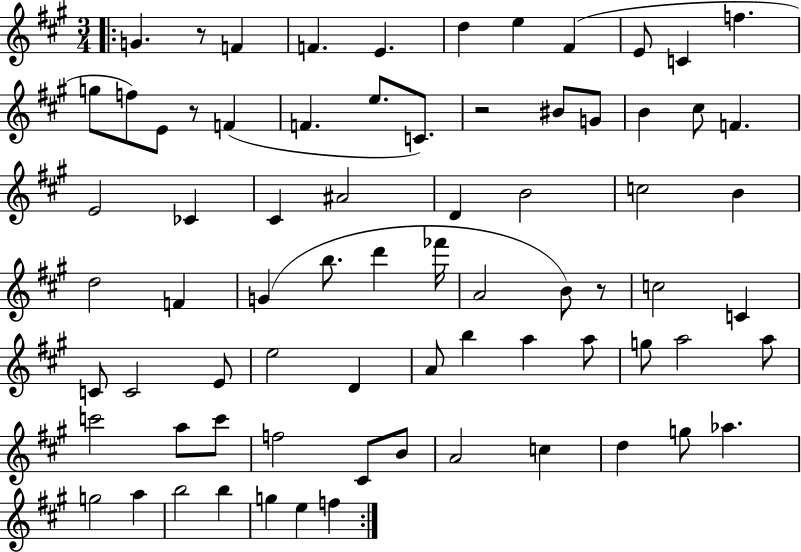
{
  \clef treble
  \numericTimeSignature
  \time 3/4
  \key a \major
  \repeat volta 2 { \bar ".|:" g'4. r8 f'4 | f'4. e'4. | d''4 e''4 fis'4( | e'8 c'4 f''4. | \break g''8 f''8) e'8 r8 f'4( | f'4. e''8. c'8.) | r2 bis'8 g'8 | b'4 cis''8 f'4. | \break e'2 ces'4 | cis'4 ais'2 | d'4 b'2 | c''2 b'4 | \break d''2 f'4 | g'4( b''8. d'''4 fes'''16 | a'2 b'8) r8 | c''2 c'4 | \break c'8 c'2 e'8 | e''2 d'4 | a'8 b''4 a''4 a''8 | g''8 a''2 a''8 | \break c'''2 a''8 c'''8 | f''2 cis'8 b'8 | a'2 c''4 | d''4 g''8 aes''4. | \break g''2 a''4 | b''2 b''4 | g''4 e''4 f''4 | }
}